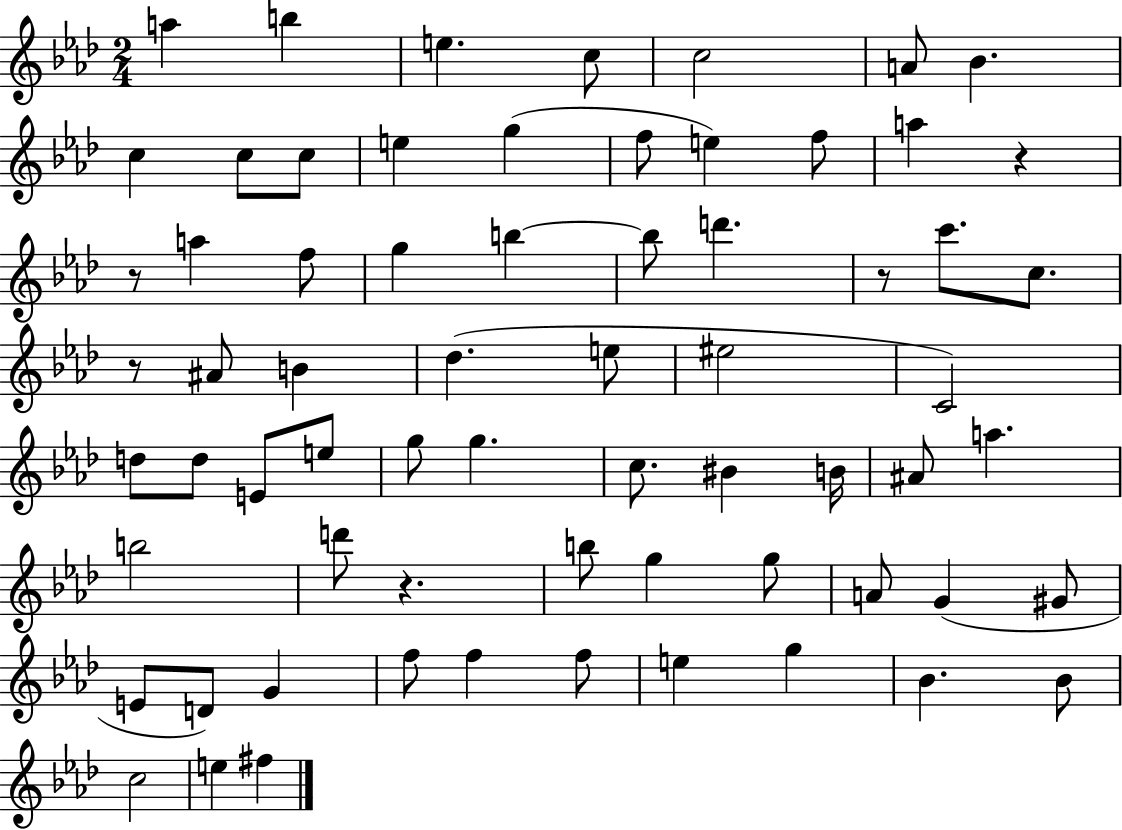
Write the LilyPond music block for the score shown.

{
  \clef treble
  \numericTimeSignature
  \time 2/4
  \key aes \major
  a''4 b''4 | e''4. c''8 | c''2 | a'8 bes'4. | \break c''4 c''8 c''8 | e''4 g''4( | f''8 e''4) f''8 | a''4 r4 | \break r8 a''4 f''8 | g''4 b''4~ | b''8 d'''4. | r8 c'''8. c''8. | \break r8 ais'8 b'4 | des''4.( e''8 | eis''2 | c'2) | \break d''8 d''8 e'8 e''8 | g''8 g''4. | c''8. bis'4 b'16 | ais'8 a''4. | \break b''2 | d'''8 r4. | b''8 g''4 g''8 | a'8 g'4( gis'8 | \break e'8 d'8) g'4 | f''8 f''4 f''8 | e''4 g''4 | bes'4. bes'8 | \break c''2 | e''4 fis''4 | \bar "|."
}